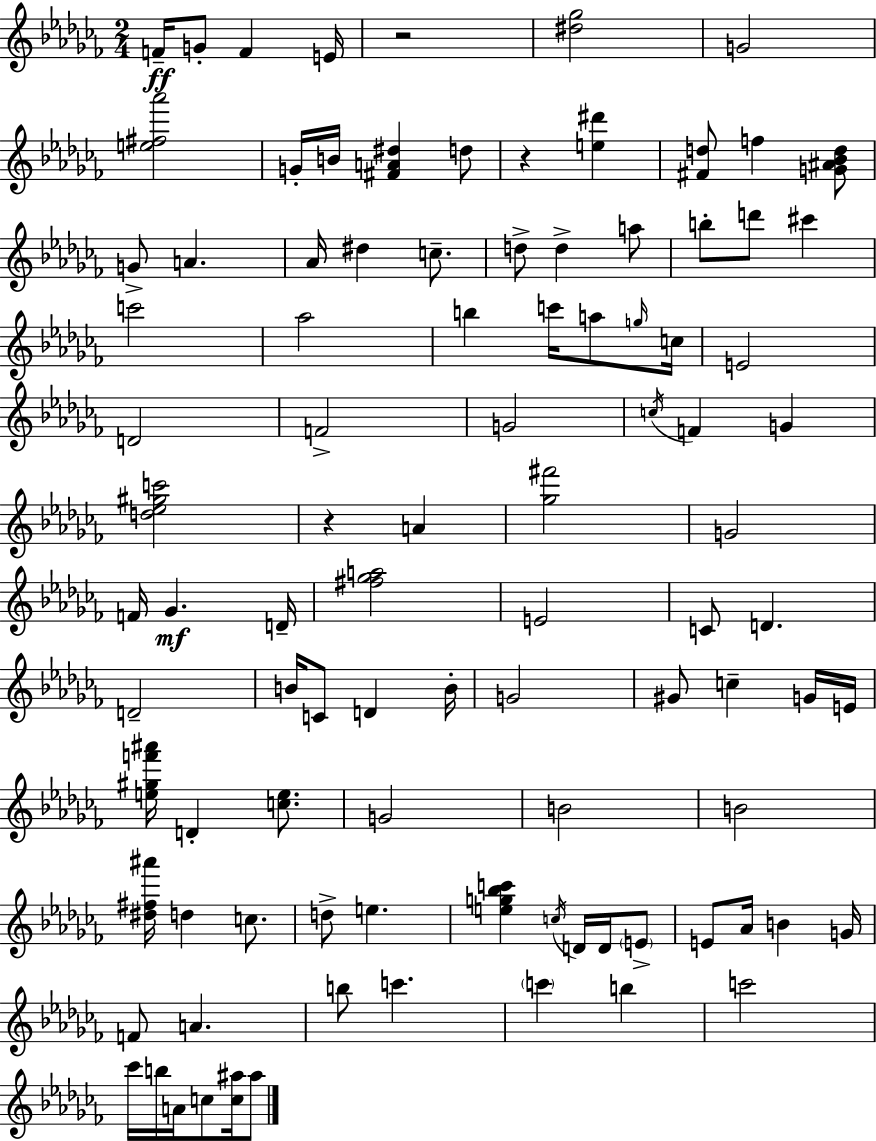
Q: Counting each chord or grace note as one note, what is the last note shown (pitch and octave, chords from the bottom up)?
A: A#5